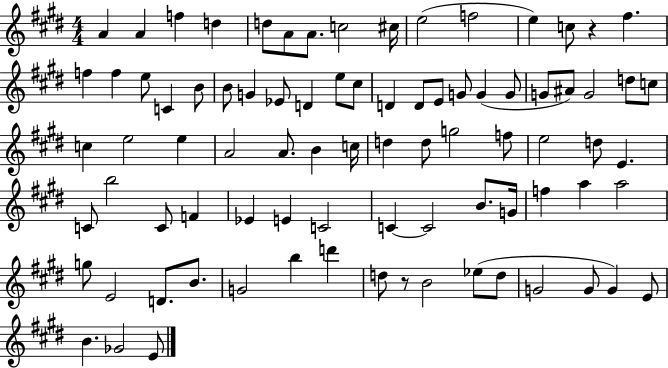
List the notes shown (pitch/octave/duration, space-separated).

A4/q A4/q F5/q D5/q D5/e A4/e A4/e. C5/h C#5/s E5/h F5/h E5/q C5/e R/q F#5/q. F5/q F5/q E5/e C4/q B4/e B4/e G4/q Eb4/e D4/q E5/e C#5/e D4/q D4/e E4/e G4/e G4/q G4/e G4/e A#4/e G4/h D5/e C5/e C5/q E5/h E5/q A4/h A4/e. B4/q C5/s D5/q D5/e G5/h F5/e E5/h D5/e E4/q. C4/e B5/h C4/e F4/q Eb4/q E4/q C4/h C4/q C4/h B4/e. G4/s F5/q A5/q A5/h G5/e E4/h D4/e. B4/e. G4/h B5/q D6/q D5/e R/e B4/h Eb5/e D5/e G4/h G4/e G4/q E4/e B4/q. Gb4/h E4/e